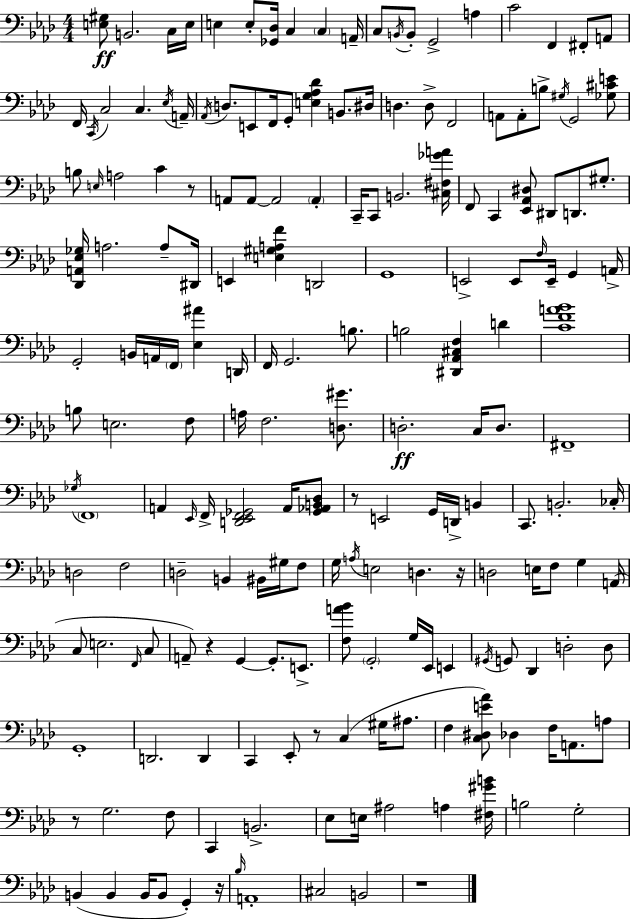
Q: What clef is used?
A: bass